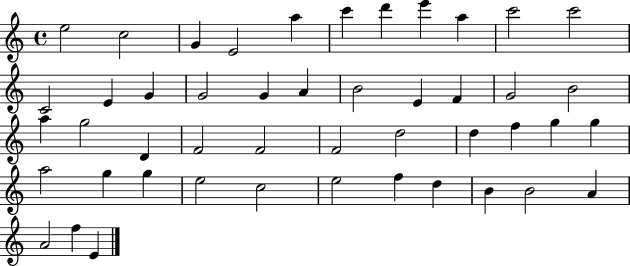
E5/h C5/h G4/q E4/h A5/q C6/q D6/q E6/q A5/q C6/h C6/h C4/h E4/q G4/q G4/h G4/q A4/q B4/h E4/q F4/q G4/h B4/h A5/q G5/h D4/q F4/h F4/h F4/h D5/h D5/q F5/q G5/q G5/q A5/h G5/q G5/q E5/h C5/h E5/h F5/q D5/q B4/q B4/h A4/q A4/h F5/q E4/q